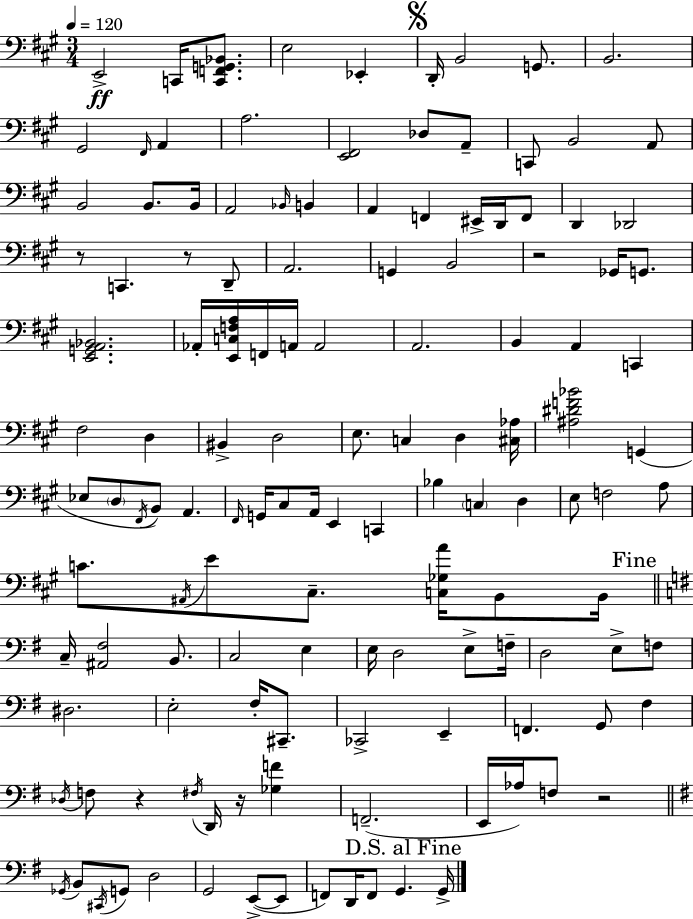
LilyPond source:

{
  \clef bass
  \numericTimeSignature
  \time 3/4
  \key a \major
  \tempo 4 = 120
  e,2->\ff c,16 <c, f, g, bes,>8. | e2 ees,4-. | \mark \markup { \musicglyph "scripts.segno" } d,16-. b,2 g,8. | b,2. | \break gis,2 \grace { fis,16 } a,4 | a2. | <e, fis,>2 des8 a,8-- | c,8 b,2 a,8 | \break b,2 b,8. b,16 | a,2 \grace { bes,16 } b,4 | a,4 f,4 eis,16-> d,16 f,8 | d,4 des,2 | \break r8 c,4. r8 d,8-- | a,2. | g,4 b,2 | r2 ges,16 g,8. | \break <e, g, a, bes,>2. | aes,16-. <e, c f a>16 f,16 a,16 a,2 | a,2. | b,4 a,4 c,4 | \break fis2 d4 | bis,4-> d2 | e8. c4 d4 <cis aes>16 | <ais dis' f' bes'>2 g,4( | \break ees8 \parenthesize d8 \acciaccatura { fis,16 }) b,8 a,4. | \grace { fis,16 } g,16 cis8 a,16 e,4 c,4 | bes4 \parenthesize c4 d4 | e8 f2 a8 | \break c'8. \acciaccatura { ais,16 } e'8 cis8.-- <c ges a'>16 b,8 b,16 | \once \override Score.RehearsalMark.break-visibility = #begin-of-line-invisible \once \override Score.RehearsalMark.self-alignment-X = #RIGHT \mark "Fine" \bar "||" \break \key g \major c16-- <ais, fis>2 b,8. | c2 e4 | e16 d2 e8-> f16-- | d2 e8-> f8 | \break dis2. | e2-. fis16-. cis,8.-- | ces,2-> e,4-- | f,4. g,8 fis4 | \break \acciaccatura { des16 } f8 r4 \acciaccatura { fis16 } d,16 r16 <ges f'>4 | f,2.--( | e,16 aes16) f8 r2 | \bar "||" \break \key g \major \acciaccatura { ges,16 } b,8 \acciaccatura { cis,16 } g,8 d2 | g,2 e,8->~( e,8 | f,8) d,16 f,8 g,4. g,16-> | \once \override Score.RehearsalMark.break-visibility = #begin-of-line-invisible \once \override Score.RehearsalMark.self-alignment-X = #RIGHT \mark "D.S. al Fine" \bar "|."
}